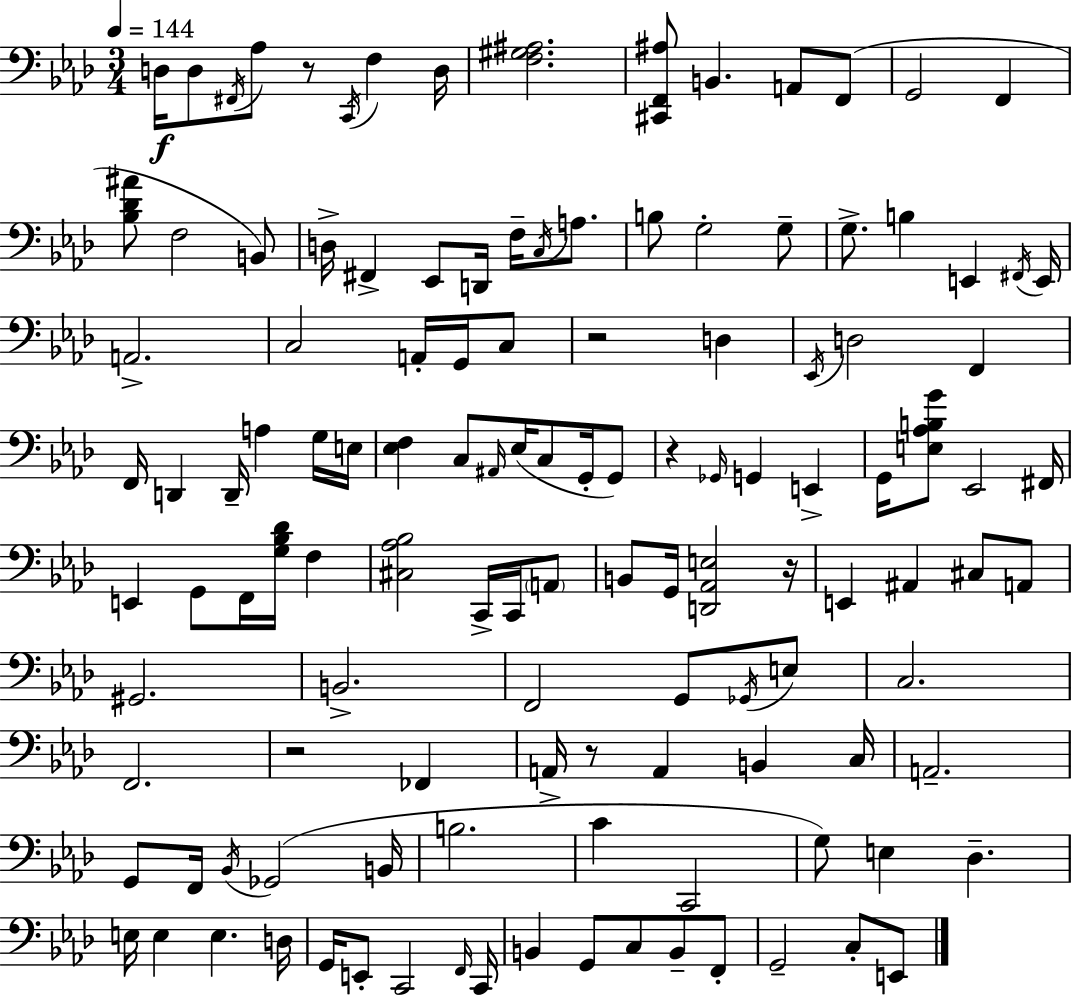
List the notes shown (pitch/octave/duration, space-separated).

D3/s D3/e {F#2/s} Ab3/e R/e {C2/s} F3/q D3/s [F3,G#3,A#3]/h. [C#2,F2,A#3]/e B2/q. A2/e F2/e G2/h F2/q [Bb3,Db4,A#4]/e F3/h B2/e D3/s F#2/q Eb2/e D2/s F3/s {C3/s} A3/e. B3/e G3/h G3/e G3/e. B3/q E2/q {F#2/s} E2/s A2/h. C3/h A2/s G2/s C3/e R/h D3/q {Eb2/s} D3/h F2/q F2/s D2/q D2/s A3/q G3/s E3/s [Eb3,F3]/q C3/e {A#2/s} Eb3/s C3/e G2/s G2/e R/q {Gb2/s} G2/q E2/q G2/s [E3,Ab3,B3,G4]/e Eb2/h F#2/s E2/q G2/e F2/s [G3,Bb3,Db4]/s F3/q [C#3,Ab3,Bb3]/h C2/s C2/s A2/e B2/e G2/s [D2,Ab2,E3]/h R/s E2/q A#2/q C#3/e A2/e G#2/h. B2/h. F2/h G2/e {Gb2/s} E3/e C3/h. F2/h. R/h Fb2/q A2/s R/e A2/q B2/q C3/s A2/h. G2/e F2/s {Bb2/s} Gb2/h B2/s B3/h. C4/q C2/h G3/e E3/q Db3/q. E3/s E3/q E3/q. D3/s G2/s E2/e C2/h {F2/s} C2/s B2/q G2/e C3/e B2/e F2/e G2/h C3/e E2/e